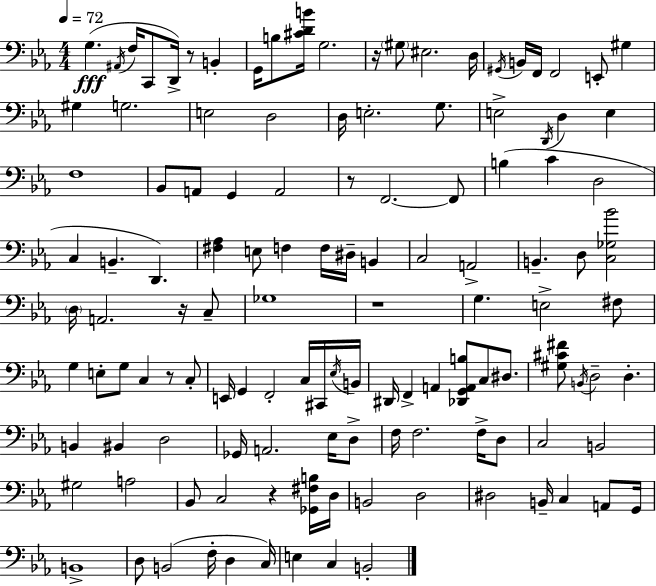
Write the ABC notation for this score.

X:1
T:
M:4/4
L:1/8
Q:1/4=72
K:Cm clef=bass
(!fff!G,3 {/^A,,/2} F,/2 C,, !accent!D,,/2) z .=B,,2 | G,,/2 =B, [^CD=B]/2 G,6 | z/2 ^G, ^E,6 D,/2 | {/^G,,/2} =B,,/2 F,,/2 F,,4 .=E,, ^G,2 |
^G,2 =G,6 | =E,4 D,4 | D,/2 .=E,6 G,3/2 | !accent!=E,4 {/D,,/2} D,2 =E,2 |
F,8 | B,, =A,, G,,2 =A,,4 | z F,,6- F,, | (=B,2 C2 D,4 |
C,2 !tenuto!=B,,3 D,,3) | [^F,A,]2 =E, =F,2 =F,/2 !tenuto!^D,/2 =B,,2 | C,4 !accent!=A,,4 | !tenuto!=B,,3 D, [C,_G,_B]4 |
D,/2 =A,,6 z/2 !tenuto!C, | _G,8 | z8 | G,3 !accent!=E,4 ^F, |
G,2 .=E, G, C,2 z .C, | =E,,/2 G,,2 .F,,4 C,/2 ^C,,/2 {/_E,/2} =B,,/2 | ^D,,/2 !accent!F,,2 =A,,2 [_D,,G,,=A,,=B,] C, ^D,3/2 | [^G,^C^F] {/=B,,/2} !tenuto!D,4 .D,3 |
=B,,2 ^B,,2 D,4 | _G,,/2 =A,,6 E,/2 !accent!D, | F,/2 F,6 !accent!F,/2 D, | C,4 =B,,4 |
^G,4 =A,4 | B,, C,4 z2 [_G,,^F,=B,]/2 D,/2 | =B,,4 D,4 | ^D,4 !tenuto!=B,,/2 C,2 =A,, G,,/2 |
!accent!=B,,8 | D, (=B,,4 .F,/2 D,2 C,/2) | =E,2 C,2 .=B,,4 |]